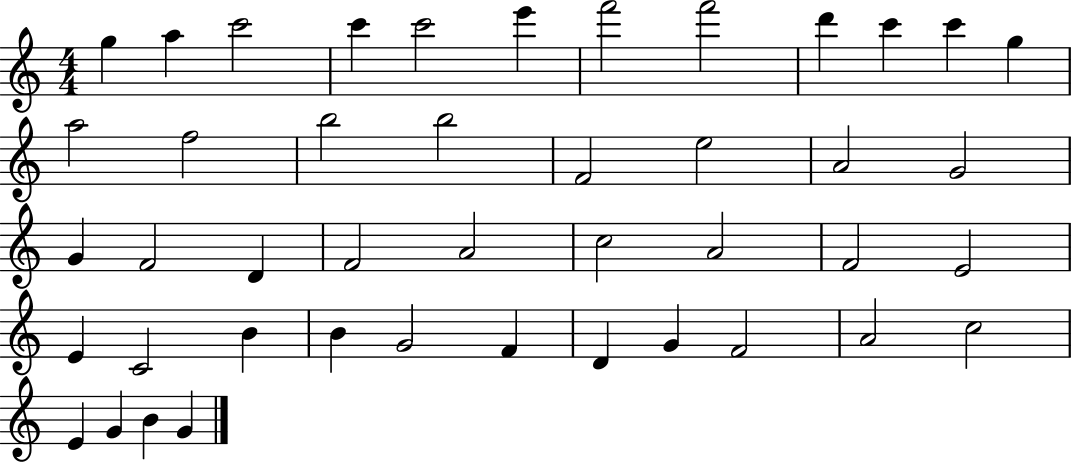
G5/q A5/q C6/h C6/q C6/h E6/q F6/h F6/h D6/q C6/q C6/q G5/q A5/h F5/h B5/h B5/h F4/h E5/h A4/h G4/h G4/q F4/h D4/q F4/h A4/h C5/h A4/h F4/h E4/h E4/q C4/h B4/q B4/q G4/h F4/q D4/q G4/q F4/h A4/h C5/h E4/q G4/q B4/q G4/q